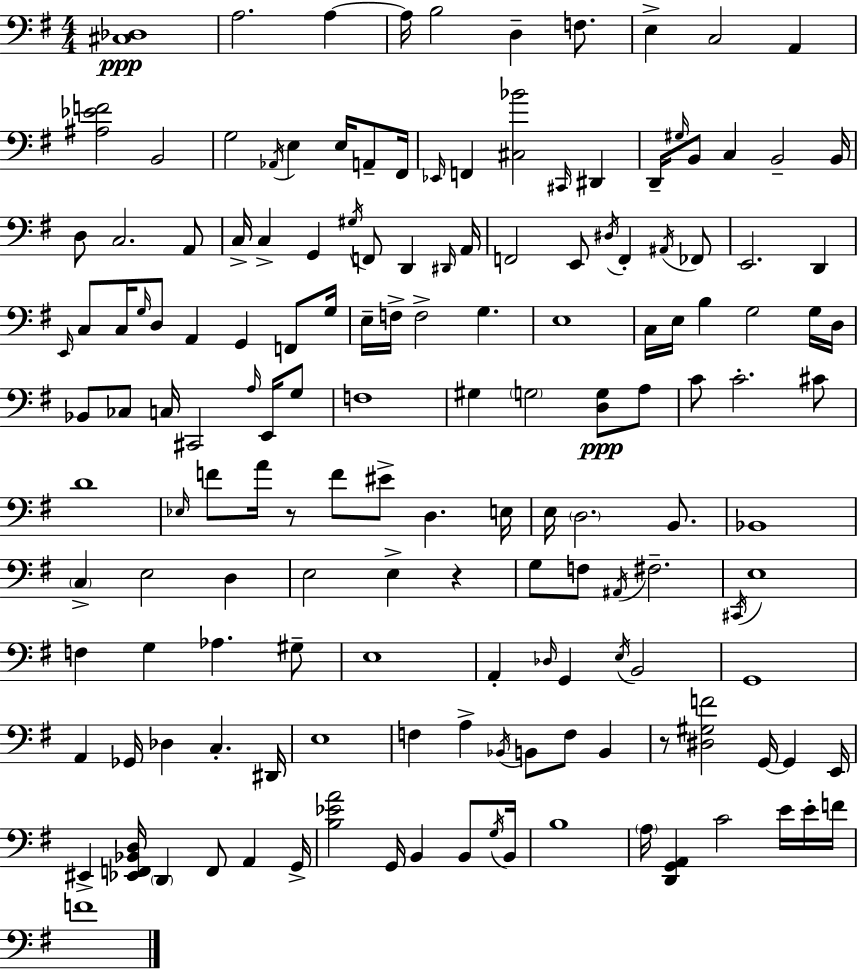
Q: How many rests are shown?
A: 3